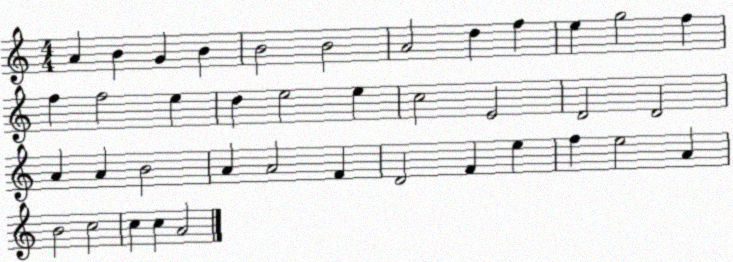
X:1
T:
M:4/4
L:1/8
K:C
A2 B2 G2 B2 | B4 B4 | A4 d2 f2 | e2 g4 f2 |
f2 f4 e2 | d2 e4 e2 | c4 E4 | D4 D4 |
A2 A2 B4 | A2 A4 F2 | D4 F2 e2 | f2 e4 A2 |
B4 c4 | c2 c2 A4 |]